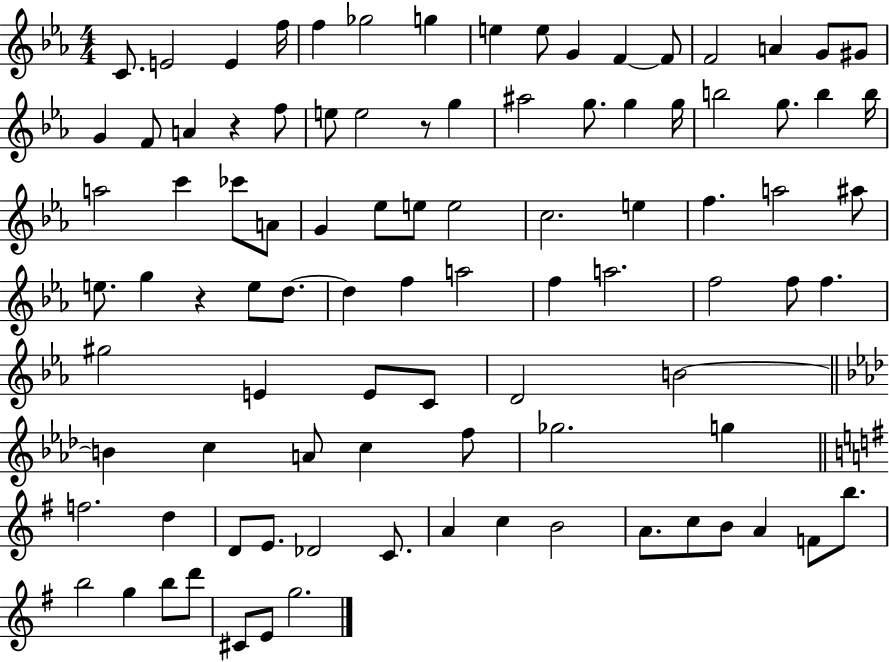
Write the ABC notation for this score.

X:1
T:
M:4/4
L:1/8
K:Eb
C3/2 =E4 =E2 f/2 | f2 _g4 =g2 | =e2 =e G2 F2- F | F4 =A2 G ^G |
G2 F =A2 z2 f | =e =e4 z g2 | ^a4 g3/2 g2 g/2 | =b4 g3/2 =b2 =b/2 |
=a4 c'2 _c' =A | G2 e =e =e4 | c6 =e2 | f3 =a4 ^a |
=e3/2 g2 z2 =e d3/2- | d2 f2 =a4 | f2 =a6 | f4 f f3 |
^g4 =E2 =E C | D4 =B4- ||
K:Ab
=B2 c2 =A c2 f | _g6 =g2 ||
K:G
=f6 d2 | D E3/2 _D4 C3/2 | A2 c2 B4 | A3/2 c B A2 =F b3/2 |
b4 g2 b d' | ^C E g6 |]